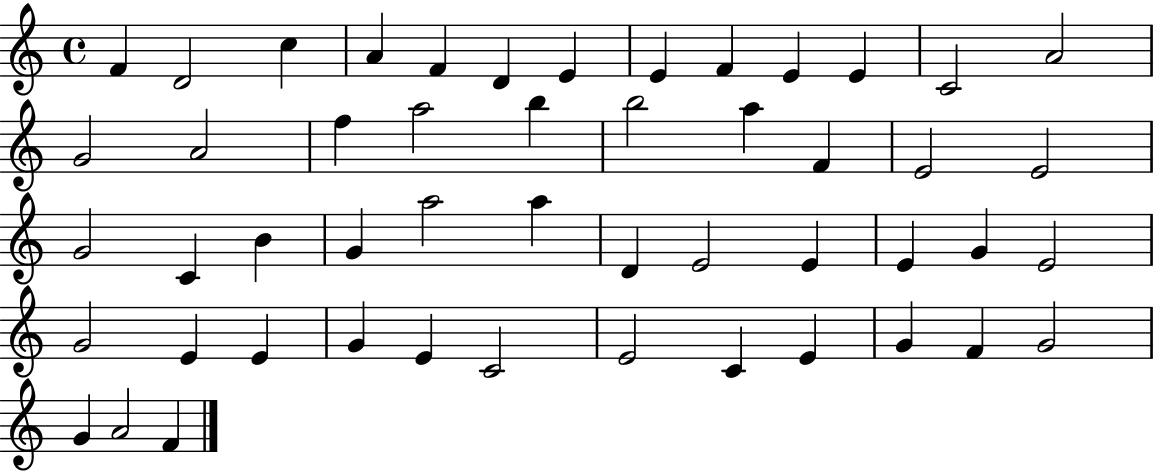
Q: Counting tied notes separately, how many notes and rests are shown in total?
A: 50